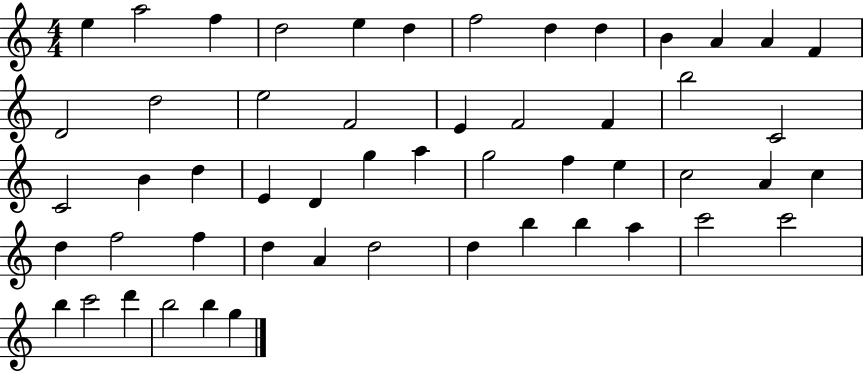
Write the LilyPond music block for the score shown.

{
  \clef treble
  \numericTimeSignature
  \time 4/4
  \key c \major
  e''4 a''2 f''4 | d''2 e''4 d''4 | f''2 d''4 d''4 | b'4 a'4 a'4 f'4 | \break d'2 d''2 | e''2 f'2 | e'4 f'2 f'4 | b''2 c'2 | \break c'2 b'4 d''4 | e'4 d'4 g''4 a''4 | g''2 f''4 e''4 | c''2 a'4 c''4 | \break d''4 f''2 f''4 | d''4 a'4 d''2 | d''4 b''4 b''4 a''4 | c'''2 c'''2 | \break b''4 c'''2 d'''4 | b''2 b''4 g''4 | \bar "|."
}